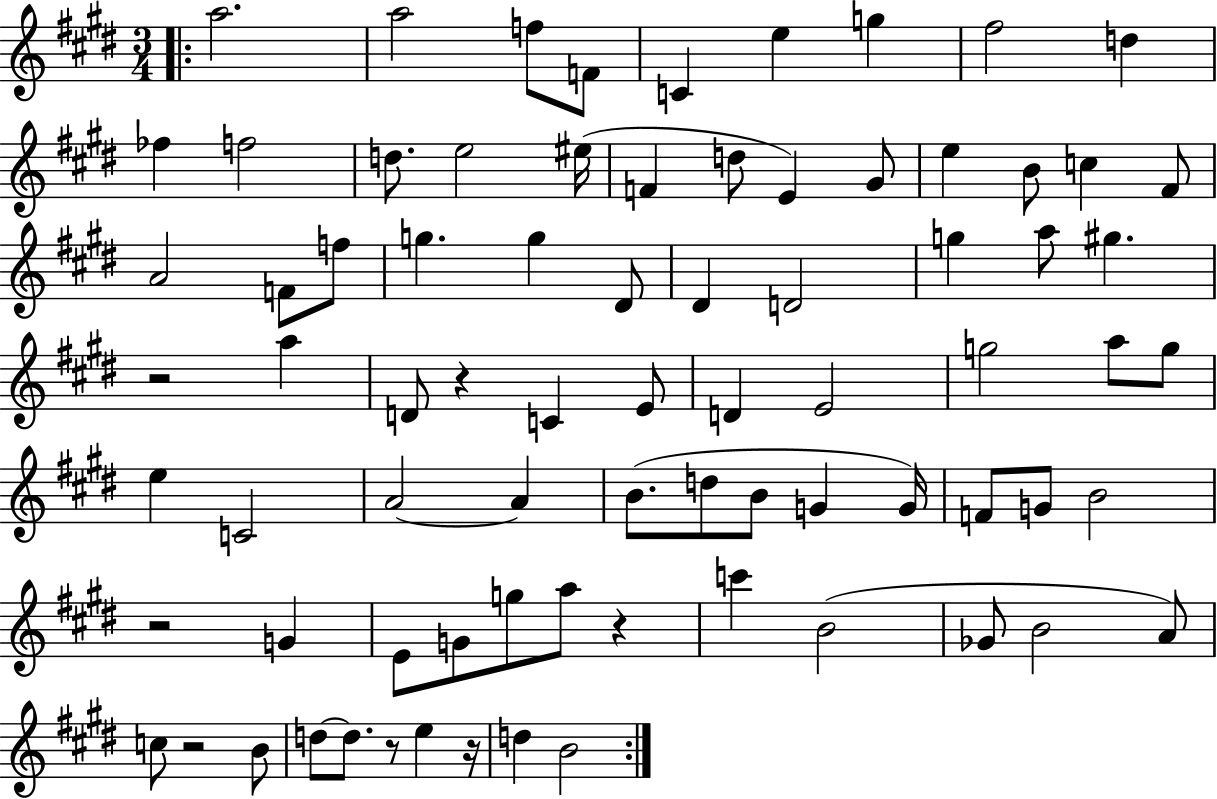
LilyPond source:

{
  \clef treble
  \numericTimeSignature
  \time 3/4
  \key e \major
  \repeat volta 2 { \bar ".|:" a''2. | a''2 f''8 f'8 | c'4 e''4 g''4 | fis''2 d''4 | \break fes''4 f''2 | d''8. e''2 eis''16( | f'4 d''8 e'4) gis'8 | e''4 b'8 c''4 fis'8 | \break a'2 f'8 f''8 | g''4. g''4 dis'8 | dis'4 d'2 | g''4 a''8 gis''4. | \break r2 a''4 | d'8 r4 c'4 e'8 | d'4 e'2 | g''2 a''8 g''8 | \break e''4 c'2 | a'2~ a'4 | b'8.( d''8 b'8 g'4 g'16) | f'8 g'8 b'2 | \break r2 g'4 | e'8 g'8 g''8 a''8 r4 | c'''4 b'2( | ges'8 b'2 a'8) | \break c''8 r2 b'8 | d''8~ d''8. r8 e''4 r16 | d''4 b'2 | }
}